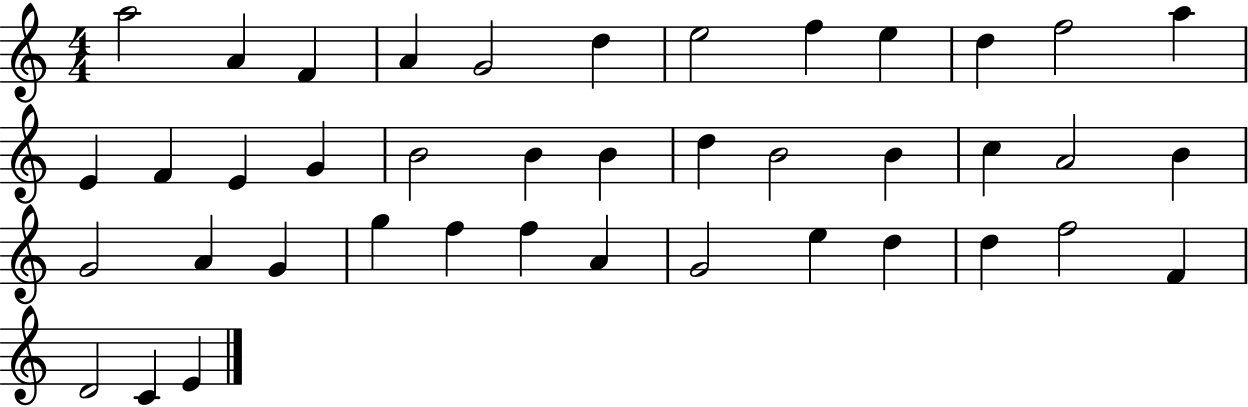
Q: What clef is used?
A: treble